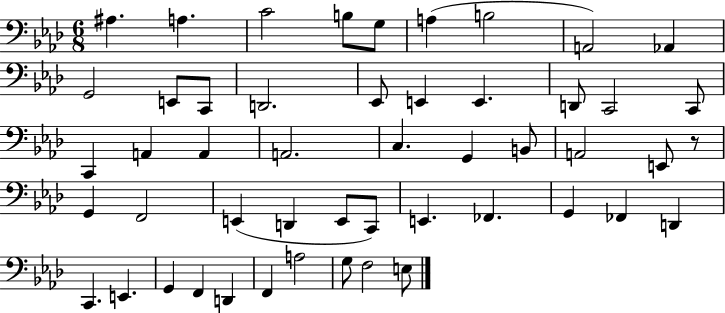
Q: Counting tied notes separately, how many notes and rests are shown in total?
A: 50